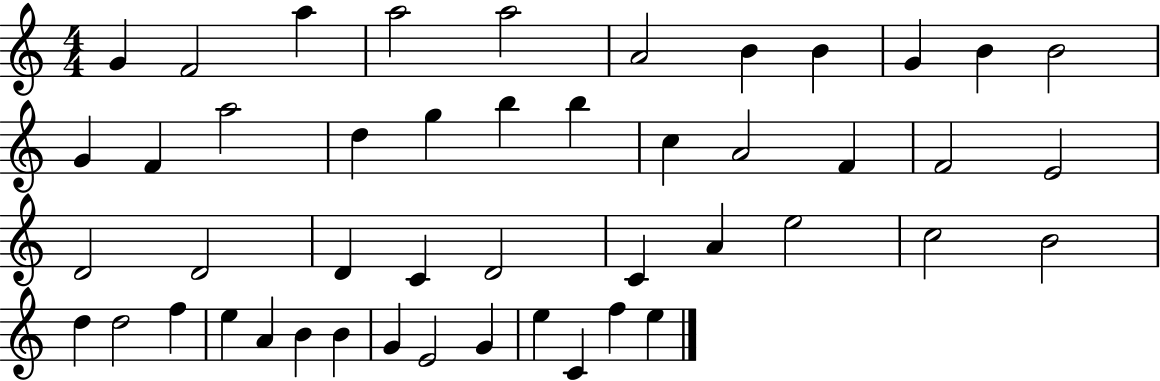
G4/q F4/h A5/q A5/h A5/h A4/h B4/q B4/q G4/q B4/q B4/h G4/q F4/q A5/h D5/q G5/q B5/q B5/q C5/q A4/h F4/q F4/h E4/h D4/h D4/h D4/q C4/q D4/h C4/q A4/q E5/h C5/h B4/h D5/q D5/h F5/q E5/q A4/q B4/q B4/q G4/q E4/h G4/q E5/q C4/q F5/q E5/q